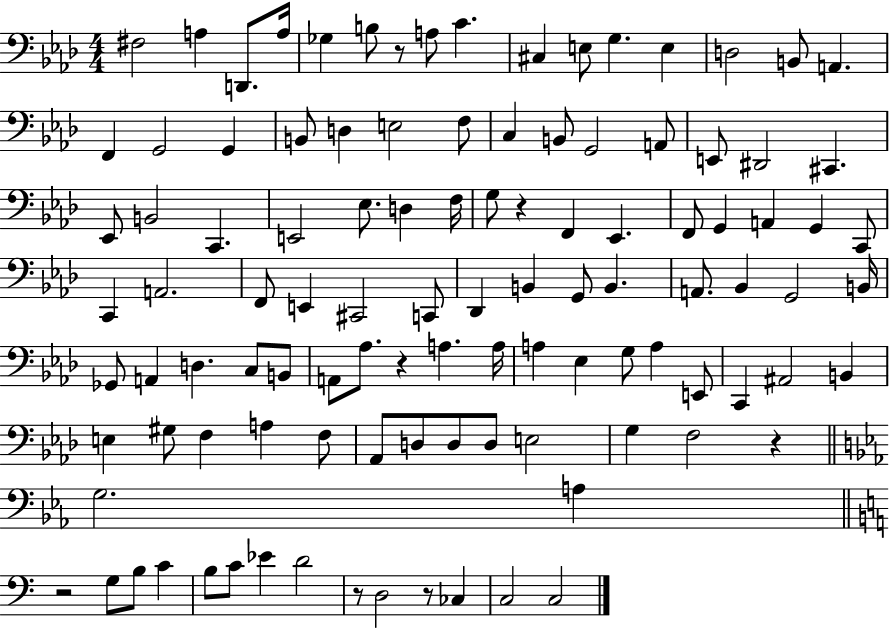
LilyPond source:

{
  \clef bass
  \numericTimeSignature
  \time 4/4
  \key aes \major
  fis2 a4 d,8. a16 | ges4 b8 r8 a8 c'4. | cis4 e8 g4. e4 | d2 b,8 a,4. | \break f,4 g,2 g,4 | b,8 d4 e2 f8 | c4 b,8 g,2 a,8 | e,8 dis,2 cis,4. | \break ees,8 b,2 c,4. | e,2 ees8. d4 f16 | g8 r4 f,4 ees,4. | f,8 g,4 a,4 g,4 c,8 | \break c,4 a,2. | f,8 e,4 cis,2 c,8 | des,4 b,4 g,8 b,4. | a,8. bes,4 g,2 b,16 | \break ges,8 a,4 d4. c8 b,8 | a,8 aes8. r4 a4. a16 | a4 ees4 g8 a4 e,8 | c,4 ais,2 b,4 | \break e4 gis8 f4 a4 f8 | aes,8 d8 d8 d8 e2 | g4 f2 r4 | \bar "||" \break \key c \minor g2. a4 | \bar "||" \break \key c \major r2 g8 b8 c'4 | b8 c'8 ees'4 d'2 | r8 d2 r8 ces4 | c2 c2 | \break \bar "|."
}